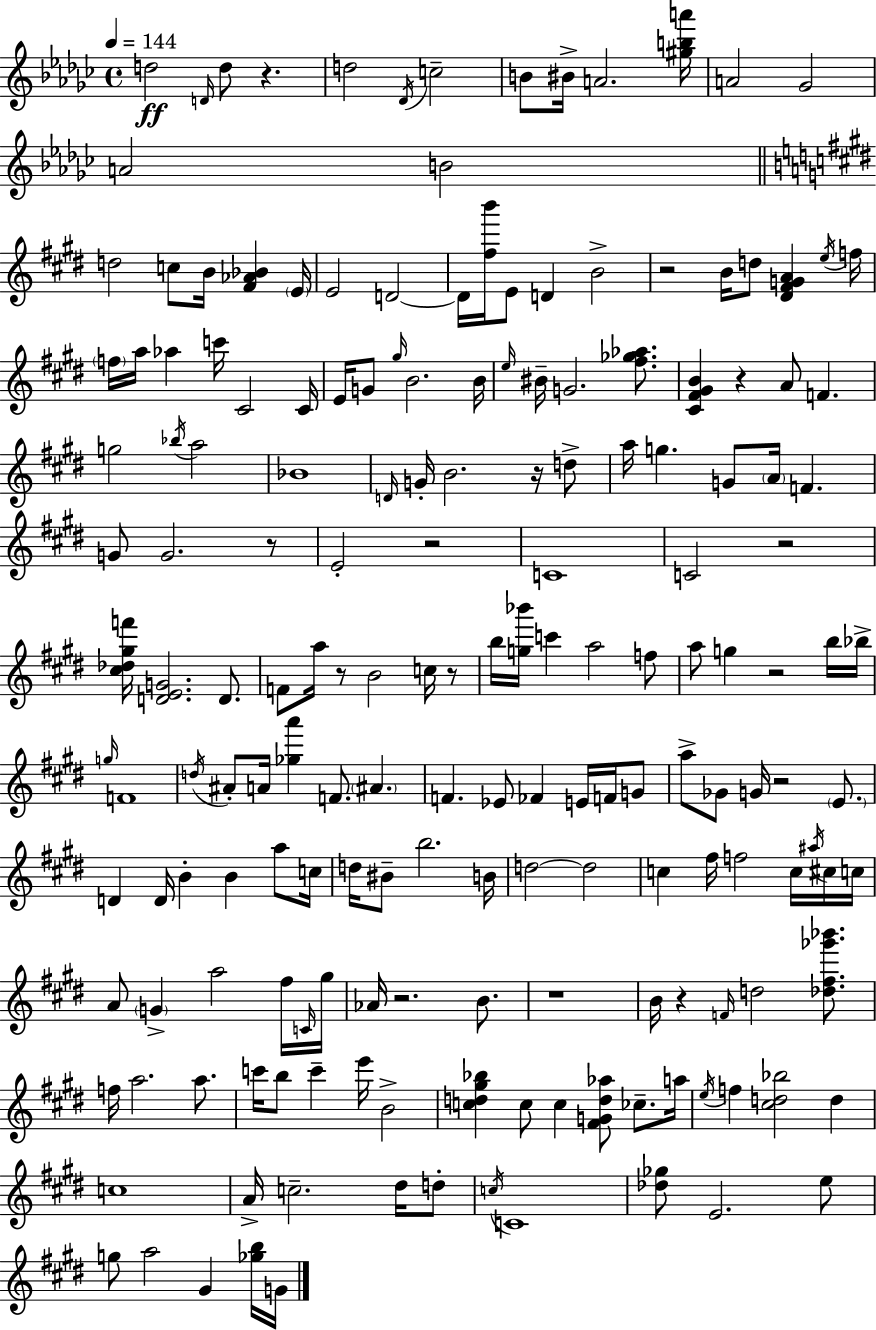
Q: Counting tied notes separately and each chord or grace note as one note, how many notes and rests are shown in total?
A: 179